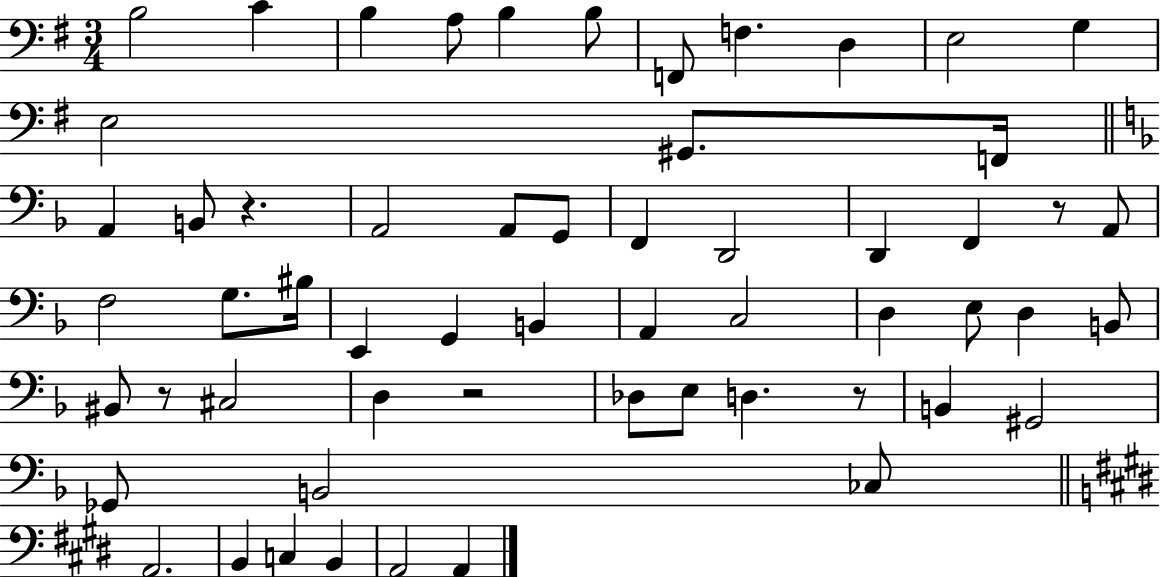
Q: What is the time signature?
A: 3/4